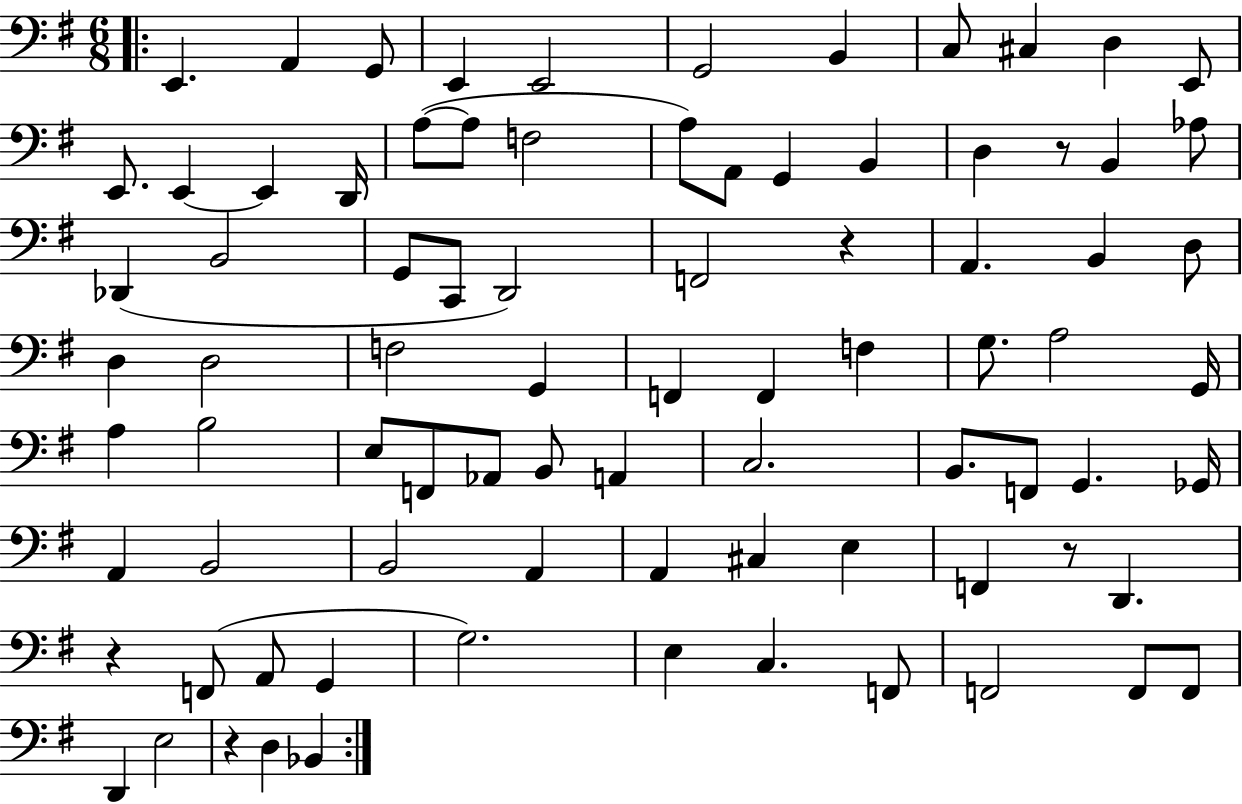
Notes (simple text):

E2/q. A2/q G2/e E2/q E2/h G2/h B2/q C3/e C#3/q D3/q E2/e E2/e. E2/q E2/q D2/s A3/e A3/e F3/h A3/e A2/e G2/q B2/q D3/q R/e B2/q Ab3/e Db2/q B2/h G2/e C2/e D2/h F2/h R/q A2/q. B2/q D3/e D3/q D3/h F3/h G2/q F2/q F2/q F3/q G3/e. A3/h G2/s A3/q B3/h E3/e F2/e Ab2/e B2/e A2/q C3/h. B2/e. F2/e G2/q. Gb2/s A2/q B2/h B2/h A2/q A2/q C#3/q E3/q F2/q R/e D2/q. R/q F2/e A2/e G2/q G3/h. E3/q C3/q. F2/e F2/h F2/e F2/e D2/q E3/h R/q D3/q Bb2/q